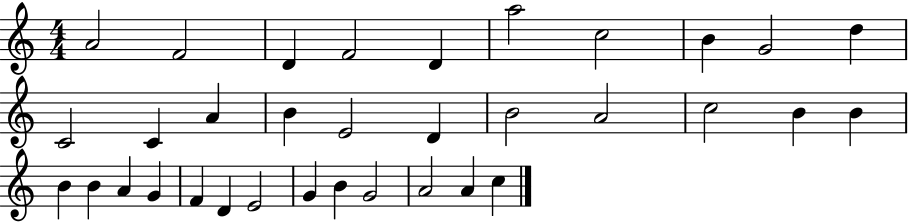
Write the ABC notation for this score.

X:1
T:
M:4/4
L:1/8
K:C
A4 F4 | D2 F4 D2 | a4 c4 | B2 G4 d2 |
C4 C2 A2 | B2 E4 D2 | B4 A4 | c4 B2 B2 |
B2 B2 A2 G2 | F2 D2 E4 | G2 B2 G4 | A4 A2 c2 |]